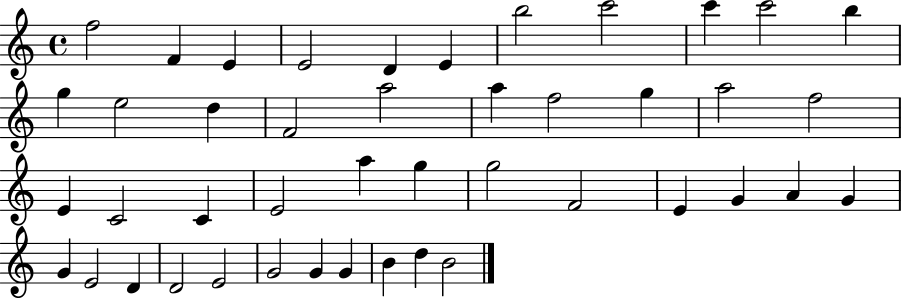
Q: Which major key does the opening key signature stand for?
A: C major